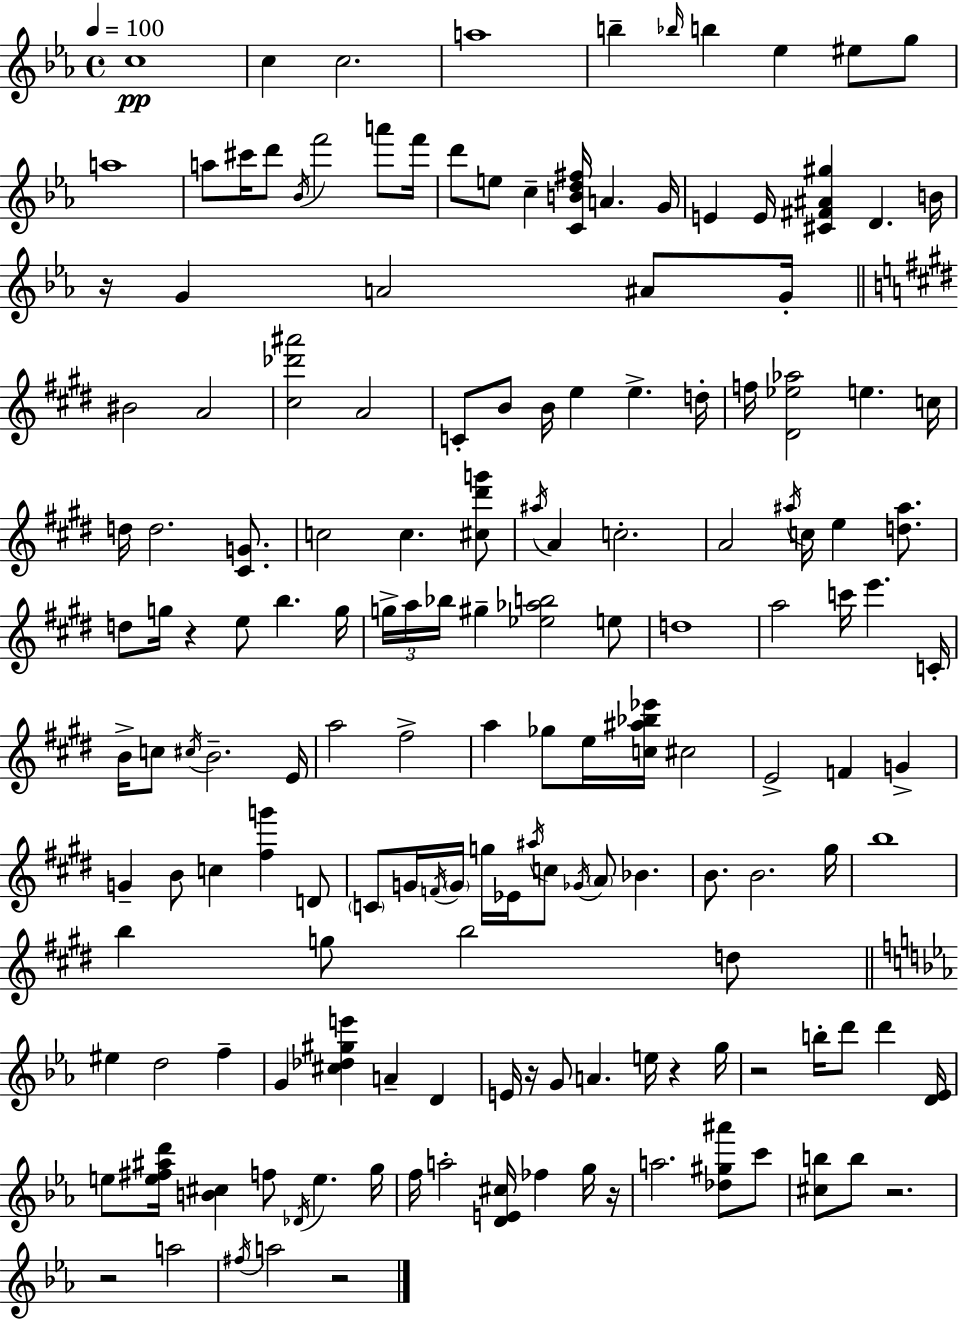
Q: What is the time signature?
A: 4/4